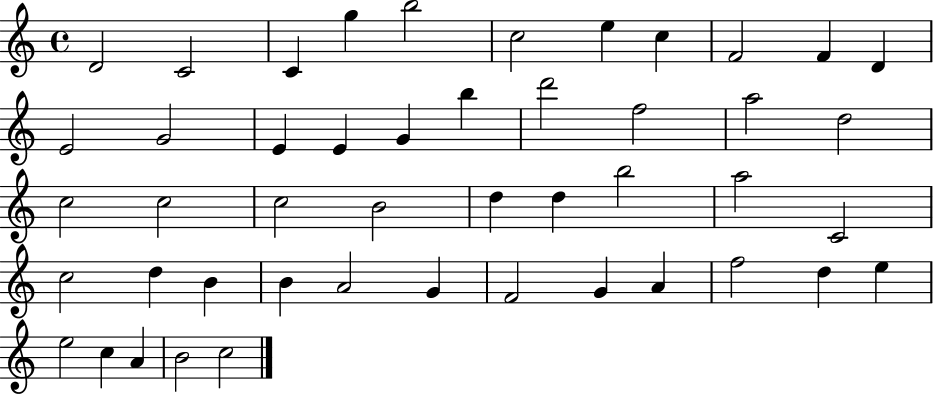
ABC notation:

X:1
T:
M:C
L:1/8
K:C
D4 C4 | C2 g2 b4 | c4 e2 c2 | F4 F2 D2 |
E4 G4 | E2 E2 G2 b2 | d'4 f4 | a4 d4 |
c4 c4 | c4 B4 | d2 d2 b4 | a4 C4 |
c4 d2 B2 | B2 A4 G2 | F4 G2 A2 | f4 d2 e2 |
e4 c2 A2 | B4 c4 |]